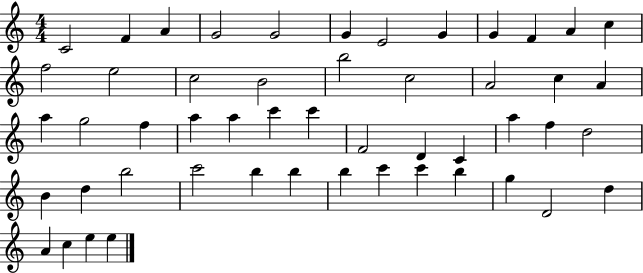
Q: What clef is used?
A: treble